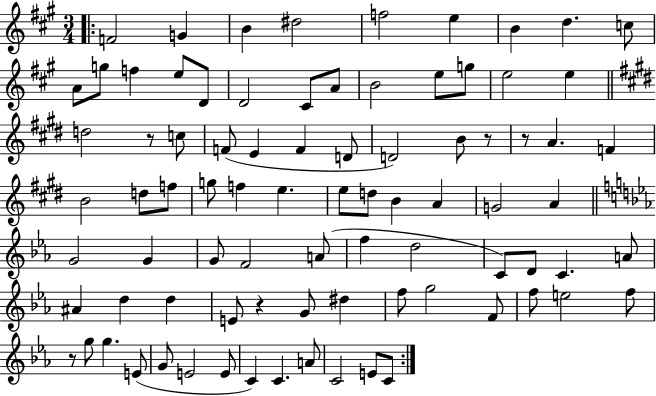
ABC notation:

X:1
T:
M:3/4
L:1/8
K:A
|: =F4 =G2 | B2 ^d4 | =f4 e2 | B2 d3 =c |
A =g =f2 e D | D4 C A | B4 e =g | e4 e2 ||
K:E
=d4 z =c | (=F E2 =F2 =D | =D4) B z | z A3 =F2 |
B4 =d =f | =g =f2 e3 | e =d B2 A2 | =G4 A2 ||
K:Cm
G4 G2 | G F4 (=A | f2 d4 | C) D C3 =A |
^A2 d2 d2 | =E z2 G ^d2 | f g4 F | f =e4 f |
z g g3 (=E | G =E4 =E | C2) C3 =A | C4 =E C :|